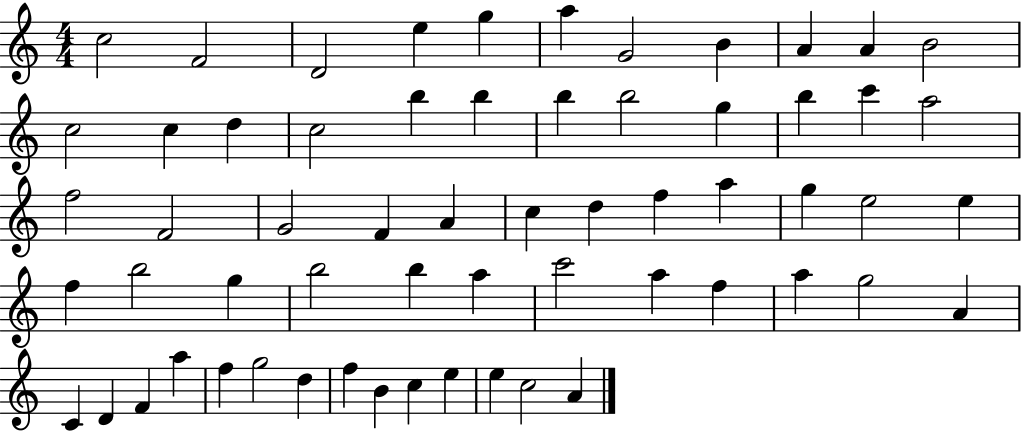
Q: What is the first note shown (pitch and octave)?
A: C5